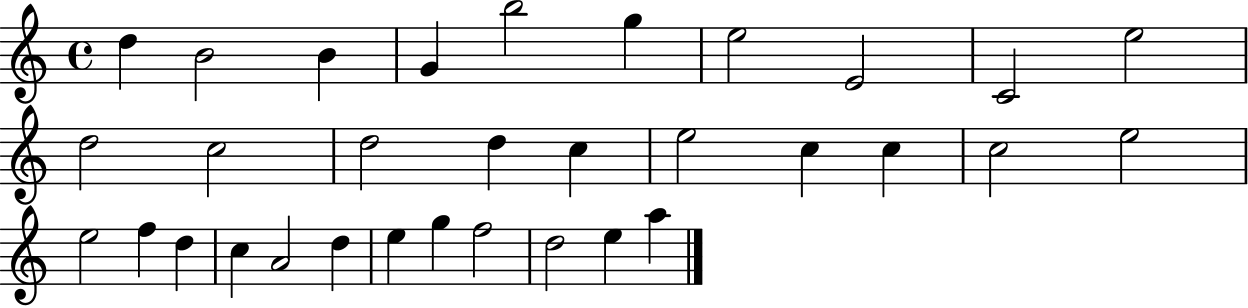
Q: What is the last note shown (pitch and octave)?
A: A5